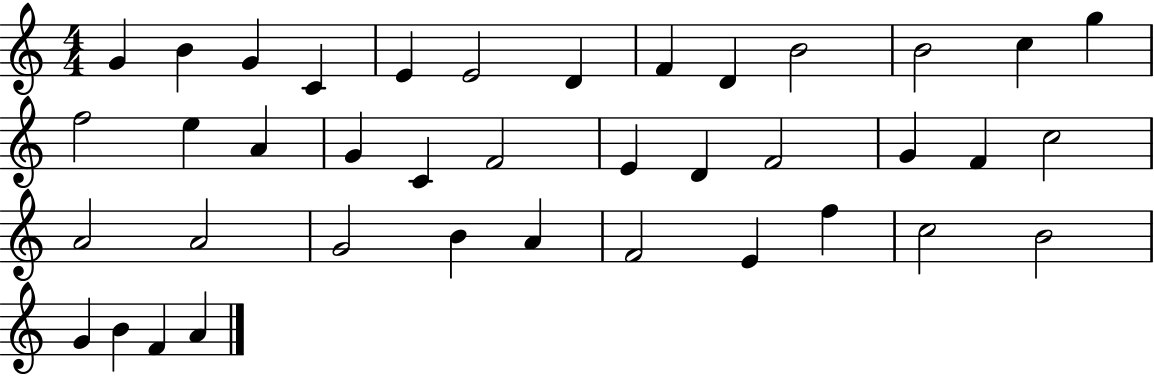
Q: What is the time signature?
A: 4/4